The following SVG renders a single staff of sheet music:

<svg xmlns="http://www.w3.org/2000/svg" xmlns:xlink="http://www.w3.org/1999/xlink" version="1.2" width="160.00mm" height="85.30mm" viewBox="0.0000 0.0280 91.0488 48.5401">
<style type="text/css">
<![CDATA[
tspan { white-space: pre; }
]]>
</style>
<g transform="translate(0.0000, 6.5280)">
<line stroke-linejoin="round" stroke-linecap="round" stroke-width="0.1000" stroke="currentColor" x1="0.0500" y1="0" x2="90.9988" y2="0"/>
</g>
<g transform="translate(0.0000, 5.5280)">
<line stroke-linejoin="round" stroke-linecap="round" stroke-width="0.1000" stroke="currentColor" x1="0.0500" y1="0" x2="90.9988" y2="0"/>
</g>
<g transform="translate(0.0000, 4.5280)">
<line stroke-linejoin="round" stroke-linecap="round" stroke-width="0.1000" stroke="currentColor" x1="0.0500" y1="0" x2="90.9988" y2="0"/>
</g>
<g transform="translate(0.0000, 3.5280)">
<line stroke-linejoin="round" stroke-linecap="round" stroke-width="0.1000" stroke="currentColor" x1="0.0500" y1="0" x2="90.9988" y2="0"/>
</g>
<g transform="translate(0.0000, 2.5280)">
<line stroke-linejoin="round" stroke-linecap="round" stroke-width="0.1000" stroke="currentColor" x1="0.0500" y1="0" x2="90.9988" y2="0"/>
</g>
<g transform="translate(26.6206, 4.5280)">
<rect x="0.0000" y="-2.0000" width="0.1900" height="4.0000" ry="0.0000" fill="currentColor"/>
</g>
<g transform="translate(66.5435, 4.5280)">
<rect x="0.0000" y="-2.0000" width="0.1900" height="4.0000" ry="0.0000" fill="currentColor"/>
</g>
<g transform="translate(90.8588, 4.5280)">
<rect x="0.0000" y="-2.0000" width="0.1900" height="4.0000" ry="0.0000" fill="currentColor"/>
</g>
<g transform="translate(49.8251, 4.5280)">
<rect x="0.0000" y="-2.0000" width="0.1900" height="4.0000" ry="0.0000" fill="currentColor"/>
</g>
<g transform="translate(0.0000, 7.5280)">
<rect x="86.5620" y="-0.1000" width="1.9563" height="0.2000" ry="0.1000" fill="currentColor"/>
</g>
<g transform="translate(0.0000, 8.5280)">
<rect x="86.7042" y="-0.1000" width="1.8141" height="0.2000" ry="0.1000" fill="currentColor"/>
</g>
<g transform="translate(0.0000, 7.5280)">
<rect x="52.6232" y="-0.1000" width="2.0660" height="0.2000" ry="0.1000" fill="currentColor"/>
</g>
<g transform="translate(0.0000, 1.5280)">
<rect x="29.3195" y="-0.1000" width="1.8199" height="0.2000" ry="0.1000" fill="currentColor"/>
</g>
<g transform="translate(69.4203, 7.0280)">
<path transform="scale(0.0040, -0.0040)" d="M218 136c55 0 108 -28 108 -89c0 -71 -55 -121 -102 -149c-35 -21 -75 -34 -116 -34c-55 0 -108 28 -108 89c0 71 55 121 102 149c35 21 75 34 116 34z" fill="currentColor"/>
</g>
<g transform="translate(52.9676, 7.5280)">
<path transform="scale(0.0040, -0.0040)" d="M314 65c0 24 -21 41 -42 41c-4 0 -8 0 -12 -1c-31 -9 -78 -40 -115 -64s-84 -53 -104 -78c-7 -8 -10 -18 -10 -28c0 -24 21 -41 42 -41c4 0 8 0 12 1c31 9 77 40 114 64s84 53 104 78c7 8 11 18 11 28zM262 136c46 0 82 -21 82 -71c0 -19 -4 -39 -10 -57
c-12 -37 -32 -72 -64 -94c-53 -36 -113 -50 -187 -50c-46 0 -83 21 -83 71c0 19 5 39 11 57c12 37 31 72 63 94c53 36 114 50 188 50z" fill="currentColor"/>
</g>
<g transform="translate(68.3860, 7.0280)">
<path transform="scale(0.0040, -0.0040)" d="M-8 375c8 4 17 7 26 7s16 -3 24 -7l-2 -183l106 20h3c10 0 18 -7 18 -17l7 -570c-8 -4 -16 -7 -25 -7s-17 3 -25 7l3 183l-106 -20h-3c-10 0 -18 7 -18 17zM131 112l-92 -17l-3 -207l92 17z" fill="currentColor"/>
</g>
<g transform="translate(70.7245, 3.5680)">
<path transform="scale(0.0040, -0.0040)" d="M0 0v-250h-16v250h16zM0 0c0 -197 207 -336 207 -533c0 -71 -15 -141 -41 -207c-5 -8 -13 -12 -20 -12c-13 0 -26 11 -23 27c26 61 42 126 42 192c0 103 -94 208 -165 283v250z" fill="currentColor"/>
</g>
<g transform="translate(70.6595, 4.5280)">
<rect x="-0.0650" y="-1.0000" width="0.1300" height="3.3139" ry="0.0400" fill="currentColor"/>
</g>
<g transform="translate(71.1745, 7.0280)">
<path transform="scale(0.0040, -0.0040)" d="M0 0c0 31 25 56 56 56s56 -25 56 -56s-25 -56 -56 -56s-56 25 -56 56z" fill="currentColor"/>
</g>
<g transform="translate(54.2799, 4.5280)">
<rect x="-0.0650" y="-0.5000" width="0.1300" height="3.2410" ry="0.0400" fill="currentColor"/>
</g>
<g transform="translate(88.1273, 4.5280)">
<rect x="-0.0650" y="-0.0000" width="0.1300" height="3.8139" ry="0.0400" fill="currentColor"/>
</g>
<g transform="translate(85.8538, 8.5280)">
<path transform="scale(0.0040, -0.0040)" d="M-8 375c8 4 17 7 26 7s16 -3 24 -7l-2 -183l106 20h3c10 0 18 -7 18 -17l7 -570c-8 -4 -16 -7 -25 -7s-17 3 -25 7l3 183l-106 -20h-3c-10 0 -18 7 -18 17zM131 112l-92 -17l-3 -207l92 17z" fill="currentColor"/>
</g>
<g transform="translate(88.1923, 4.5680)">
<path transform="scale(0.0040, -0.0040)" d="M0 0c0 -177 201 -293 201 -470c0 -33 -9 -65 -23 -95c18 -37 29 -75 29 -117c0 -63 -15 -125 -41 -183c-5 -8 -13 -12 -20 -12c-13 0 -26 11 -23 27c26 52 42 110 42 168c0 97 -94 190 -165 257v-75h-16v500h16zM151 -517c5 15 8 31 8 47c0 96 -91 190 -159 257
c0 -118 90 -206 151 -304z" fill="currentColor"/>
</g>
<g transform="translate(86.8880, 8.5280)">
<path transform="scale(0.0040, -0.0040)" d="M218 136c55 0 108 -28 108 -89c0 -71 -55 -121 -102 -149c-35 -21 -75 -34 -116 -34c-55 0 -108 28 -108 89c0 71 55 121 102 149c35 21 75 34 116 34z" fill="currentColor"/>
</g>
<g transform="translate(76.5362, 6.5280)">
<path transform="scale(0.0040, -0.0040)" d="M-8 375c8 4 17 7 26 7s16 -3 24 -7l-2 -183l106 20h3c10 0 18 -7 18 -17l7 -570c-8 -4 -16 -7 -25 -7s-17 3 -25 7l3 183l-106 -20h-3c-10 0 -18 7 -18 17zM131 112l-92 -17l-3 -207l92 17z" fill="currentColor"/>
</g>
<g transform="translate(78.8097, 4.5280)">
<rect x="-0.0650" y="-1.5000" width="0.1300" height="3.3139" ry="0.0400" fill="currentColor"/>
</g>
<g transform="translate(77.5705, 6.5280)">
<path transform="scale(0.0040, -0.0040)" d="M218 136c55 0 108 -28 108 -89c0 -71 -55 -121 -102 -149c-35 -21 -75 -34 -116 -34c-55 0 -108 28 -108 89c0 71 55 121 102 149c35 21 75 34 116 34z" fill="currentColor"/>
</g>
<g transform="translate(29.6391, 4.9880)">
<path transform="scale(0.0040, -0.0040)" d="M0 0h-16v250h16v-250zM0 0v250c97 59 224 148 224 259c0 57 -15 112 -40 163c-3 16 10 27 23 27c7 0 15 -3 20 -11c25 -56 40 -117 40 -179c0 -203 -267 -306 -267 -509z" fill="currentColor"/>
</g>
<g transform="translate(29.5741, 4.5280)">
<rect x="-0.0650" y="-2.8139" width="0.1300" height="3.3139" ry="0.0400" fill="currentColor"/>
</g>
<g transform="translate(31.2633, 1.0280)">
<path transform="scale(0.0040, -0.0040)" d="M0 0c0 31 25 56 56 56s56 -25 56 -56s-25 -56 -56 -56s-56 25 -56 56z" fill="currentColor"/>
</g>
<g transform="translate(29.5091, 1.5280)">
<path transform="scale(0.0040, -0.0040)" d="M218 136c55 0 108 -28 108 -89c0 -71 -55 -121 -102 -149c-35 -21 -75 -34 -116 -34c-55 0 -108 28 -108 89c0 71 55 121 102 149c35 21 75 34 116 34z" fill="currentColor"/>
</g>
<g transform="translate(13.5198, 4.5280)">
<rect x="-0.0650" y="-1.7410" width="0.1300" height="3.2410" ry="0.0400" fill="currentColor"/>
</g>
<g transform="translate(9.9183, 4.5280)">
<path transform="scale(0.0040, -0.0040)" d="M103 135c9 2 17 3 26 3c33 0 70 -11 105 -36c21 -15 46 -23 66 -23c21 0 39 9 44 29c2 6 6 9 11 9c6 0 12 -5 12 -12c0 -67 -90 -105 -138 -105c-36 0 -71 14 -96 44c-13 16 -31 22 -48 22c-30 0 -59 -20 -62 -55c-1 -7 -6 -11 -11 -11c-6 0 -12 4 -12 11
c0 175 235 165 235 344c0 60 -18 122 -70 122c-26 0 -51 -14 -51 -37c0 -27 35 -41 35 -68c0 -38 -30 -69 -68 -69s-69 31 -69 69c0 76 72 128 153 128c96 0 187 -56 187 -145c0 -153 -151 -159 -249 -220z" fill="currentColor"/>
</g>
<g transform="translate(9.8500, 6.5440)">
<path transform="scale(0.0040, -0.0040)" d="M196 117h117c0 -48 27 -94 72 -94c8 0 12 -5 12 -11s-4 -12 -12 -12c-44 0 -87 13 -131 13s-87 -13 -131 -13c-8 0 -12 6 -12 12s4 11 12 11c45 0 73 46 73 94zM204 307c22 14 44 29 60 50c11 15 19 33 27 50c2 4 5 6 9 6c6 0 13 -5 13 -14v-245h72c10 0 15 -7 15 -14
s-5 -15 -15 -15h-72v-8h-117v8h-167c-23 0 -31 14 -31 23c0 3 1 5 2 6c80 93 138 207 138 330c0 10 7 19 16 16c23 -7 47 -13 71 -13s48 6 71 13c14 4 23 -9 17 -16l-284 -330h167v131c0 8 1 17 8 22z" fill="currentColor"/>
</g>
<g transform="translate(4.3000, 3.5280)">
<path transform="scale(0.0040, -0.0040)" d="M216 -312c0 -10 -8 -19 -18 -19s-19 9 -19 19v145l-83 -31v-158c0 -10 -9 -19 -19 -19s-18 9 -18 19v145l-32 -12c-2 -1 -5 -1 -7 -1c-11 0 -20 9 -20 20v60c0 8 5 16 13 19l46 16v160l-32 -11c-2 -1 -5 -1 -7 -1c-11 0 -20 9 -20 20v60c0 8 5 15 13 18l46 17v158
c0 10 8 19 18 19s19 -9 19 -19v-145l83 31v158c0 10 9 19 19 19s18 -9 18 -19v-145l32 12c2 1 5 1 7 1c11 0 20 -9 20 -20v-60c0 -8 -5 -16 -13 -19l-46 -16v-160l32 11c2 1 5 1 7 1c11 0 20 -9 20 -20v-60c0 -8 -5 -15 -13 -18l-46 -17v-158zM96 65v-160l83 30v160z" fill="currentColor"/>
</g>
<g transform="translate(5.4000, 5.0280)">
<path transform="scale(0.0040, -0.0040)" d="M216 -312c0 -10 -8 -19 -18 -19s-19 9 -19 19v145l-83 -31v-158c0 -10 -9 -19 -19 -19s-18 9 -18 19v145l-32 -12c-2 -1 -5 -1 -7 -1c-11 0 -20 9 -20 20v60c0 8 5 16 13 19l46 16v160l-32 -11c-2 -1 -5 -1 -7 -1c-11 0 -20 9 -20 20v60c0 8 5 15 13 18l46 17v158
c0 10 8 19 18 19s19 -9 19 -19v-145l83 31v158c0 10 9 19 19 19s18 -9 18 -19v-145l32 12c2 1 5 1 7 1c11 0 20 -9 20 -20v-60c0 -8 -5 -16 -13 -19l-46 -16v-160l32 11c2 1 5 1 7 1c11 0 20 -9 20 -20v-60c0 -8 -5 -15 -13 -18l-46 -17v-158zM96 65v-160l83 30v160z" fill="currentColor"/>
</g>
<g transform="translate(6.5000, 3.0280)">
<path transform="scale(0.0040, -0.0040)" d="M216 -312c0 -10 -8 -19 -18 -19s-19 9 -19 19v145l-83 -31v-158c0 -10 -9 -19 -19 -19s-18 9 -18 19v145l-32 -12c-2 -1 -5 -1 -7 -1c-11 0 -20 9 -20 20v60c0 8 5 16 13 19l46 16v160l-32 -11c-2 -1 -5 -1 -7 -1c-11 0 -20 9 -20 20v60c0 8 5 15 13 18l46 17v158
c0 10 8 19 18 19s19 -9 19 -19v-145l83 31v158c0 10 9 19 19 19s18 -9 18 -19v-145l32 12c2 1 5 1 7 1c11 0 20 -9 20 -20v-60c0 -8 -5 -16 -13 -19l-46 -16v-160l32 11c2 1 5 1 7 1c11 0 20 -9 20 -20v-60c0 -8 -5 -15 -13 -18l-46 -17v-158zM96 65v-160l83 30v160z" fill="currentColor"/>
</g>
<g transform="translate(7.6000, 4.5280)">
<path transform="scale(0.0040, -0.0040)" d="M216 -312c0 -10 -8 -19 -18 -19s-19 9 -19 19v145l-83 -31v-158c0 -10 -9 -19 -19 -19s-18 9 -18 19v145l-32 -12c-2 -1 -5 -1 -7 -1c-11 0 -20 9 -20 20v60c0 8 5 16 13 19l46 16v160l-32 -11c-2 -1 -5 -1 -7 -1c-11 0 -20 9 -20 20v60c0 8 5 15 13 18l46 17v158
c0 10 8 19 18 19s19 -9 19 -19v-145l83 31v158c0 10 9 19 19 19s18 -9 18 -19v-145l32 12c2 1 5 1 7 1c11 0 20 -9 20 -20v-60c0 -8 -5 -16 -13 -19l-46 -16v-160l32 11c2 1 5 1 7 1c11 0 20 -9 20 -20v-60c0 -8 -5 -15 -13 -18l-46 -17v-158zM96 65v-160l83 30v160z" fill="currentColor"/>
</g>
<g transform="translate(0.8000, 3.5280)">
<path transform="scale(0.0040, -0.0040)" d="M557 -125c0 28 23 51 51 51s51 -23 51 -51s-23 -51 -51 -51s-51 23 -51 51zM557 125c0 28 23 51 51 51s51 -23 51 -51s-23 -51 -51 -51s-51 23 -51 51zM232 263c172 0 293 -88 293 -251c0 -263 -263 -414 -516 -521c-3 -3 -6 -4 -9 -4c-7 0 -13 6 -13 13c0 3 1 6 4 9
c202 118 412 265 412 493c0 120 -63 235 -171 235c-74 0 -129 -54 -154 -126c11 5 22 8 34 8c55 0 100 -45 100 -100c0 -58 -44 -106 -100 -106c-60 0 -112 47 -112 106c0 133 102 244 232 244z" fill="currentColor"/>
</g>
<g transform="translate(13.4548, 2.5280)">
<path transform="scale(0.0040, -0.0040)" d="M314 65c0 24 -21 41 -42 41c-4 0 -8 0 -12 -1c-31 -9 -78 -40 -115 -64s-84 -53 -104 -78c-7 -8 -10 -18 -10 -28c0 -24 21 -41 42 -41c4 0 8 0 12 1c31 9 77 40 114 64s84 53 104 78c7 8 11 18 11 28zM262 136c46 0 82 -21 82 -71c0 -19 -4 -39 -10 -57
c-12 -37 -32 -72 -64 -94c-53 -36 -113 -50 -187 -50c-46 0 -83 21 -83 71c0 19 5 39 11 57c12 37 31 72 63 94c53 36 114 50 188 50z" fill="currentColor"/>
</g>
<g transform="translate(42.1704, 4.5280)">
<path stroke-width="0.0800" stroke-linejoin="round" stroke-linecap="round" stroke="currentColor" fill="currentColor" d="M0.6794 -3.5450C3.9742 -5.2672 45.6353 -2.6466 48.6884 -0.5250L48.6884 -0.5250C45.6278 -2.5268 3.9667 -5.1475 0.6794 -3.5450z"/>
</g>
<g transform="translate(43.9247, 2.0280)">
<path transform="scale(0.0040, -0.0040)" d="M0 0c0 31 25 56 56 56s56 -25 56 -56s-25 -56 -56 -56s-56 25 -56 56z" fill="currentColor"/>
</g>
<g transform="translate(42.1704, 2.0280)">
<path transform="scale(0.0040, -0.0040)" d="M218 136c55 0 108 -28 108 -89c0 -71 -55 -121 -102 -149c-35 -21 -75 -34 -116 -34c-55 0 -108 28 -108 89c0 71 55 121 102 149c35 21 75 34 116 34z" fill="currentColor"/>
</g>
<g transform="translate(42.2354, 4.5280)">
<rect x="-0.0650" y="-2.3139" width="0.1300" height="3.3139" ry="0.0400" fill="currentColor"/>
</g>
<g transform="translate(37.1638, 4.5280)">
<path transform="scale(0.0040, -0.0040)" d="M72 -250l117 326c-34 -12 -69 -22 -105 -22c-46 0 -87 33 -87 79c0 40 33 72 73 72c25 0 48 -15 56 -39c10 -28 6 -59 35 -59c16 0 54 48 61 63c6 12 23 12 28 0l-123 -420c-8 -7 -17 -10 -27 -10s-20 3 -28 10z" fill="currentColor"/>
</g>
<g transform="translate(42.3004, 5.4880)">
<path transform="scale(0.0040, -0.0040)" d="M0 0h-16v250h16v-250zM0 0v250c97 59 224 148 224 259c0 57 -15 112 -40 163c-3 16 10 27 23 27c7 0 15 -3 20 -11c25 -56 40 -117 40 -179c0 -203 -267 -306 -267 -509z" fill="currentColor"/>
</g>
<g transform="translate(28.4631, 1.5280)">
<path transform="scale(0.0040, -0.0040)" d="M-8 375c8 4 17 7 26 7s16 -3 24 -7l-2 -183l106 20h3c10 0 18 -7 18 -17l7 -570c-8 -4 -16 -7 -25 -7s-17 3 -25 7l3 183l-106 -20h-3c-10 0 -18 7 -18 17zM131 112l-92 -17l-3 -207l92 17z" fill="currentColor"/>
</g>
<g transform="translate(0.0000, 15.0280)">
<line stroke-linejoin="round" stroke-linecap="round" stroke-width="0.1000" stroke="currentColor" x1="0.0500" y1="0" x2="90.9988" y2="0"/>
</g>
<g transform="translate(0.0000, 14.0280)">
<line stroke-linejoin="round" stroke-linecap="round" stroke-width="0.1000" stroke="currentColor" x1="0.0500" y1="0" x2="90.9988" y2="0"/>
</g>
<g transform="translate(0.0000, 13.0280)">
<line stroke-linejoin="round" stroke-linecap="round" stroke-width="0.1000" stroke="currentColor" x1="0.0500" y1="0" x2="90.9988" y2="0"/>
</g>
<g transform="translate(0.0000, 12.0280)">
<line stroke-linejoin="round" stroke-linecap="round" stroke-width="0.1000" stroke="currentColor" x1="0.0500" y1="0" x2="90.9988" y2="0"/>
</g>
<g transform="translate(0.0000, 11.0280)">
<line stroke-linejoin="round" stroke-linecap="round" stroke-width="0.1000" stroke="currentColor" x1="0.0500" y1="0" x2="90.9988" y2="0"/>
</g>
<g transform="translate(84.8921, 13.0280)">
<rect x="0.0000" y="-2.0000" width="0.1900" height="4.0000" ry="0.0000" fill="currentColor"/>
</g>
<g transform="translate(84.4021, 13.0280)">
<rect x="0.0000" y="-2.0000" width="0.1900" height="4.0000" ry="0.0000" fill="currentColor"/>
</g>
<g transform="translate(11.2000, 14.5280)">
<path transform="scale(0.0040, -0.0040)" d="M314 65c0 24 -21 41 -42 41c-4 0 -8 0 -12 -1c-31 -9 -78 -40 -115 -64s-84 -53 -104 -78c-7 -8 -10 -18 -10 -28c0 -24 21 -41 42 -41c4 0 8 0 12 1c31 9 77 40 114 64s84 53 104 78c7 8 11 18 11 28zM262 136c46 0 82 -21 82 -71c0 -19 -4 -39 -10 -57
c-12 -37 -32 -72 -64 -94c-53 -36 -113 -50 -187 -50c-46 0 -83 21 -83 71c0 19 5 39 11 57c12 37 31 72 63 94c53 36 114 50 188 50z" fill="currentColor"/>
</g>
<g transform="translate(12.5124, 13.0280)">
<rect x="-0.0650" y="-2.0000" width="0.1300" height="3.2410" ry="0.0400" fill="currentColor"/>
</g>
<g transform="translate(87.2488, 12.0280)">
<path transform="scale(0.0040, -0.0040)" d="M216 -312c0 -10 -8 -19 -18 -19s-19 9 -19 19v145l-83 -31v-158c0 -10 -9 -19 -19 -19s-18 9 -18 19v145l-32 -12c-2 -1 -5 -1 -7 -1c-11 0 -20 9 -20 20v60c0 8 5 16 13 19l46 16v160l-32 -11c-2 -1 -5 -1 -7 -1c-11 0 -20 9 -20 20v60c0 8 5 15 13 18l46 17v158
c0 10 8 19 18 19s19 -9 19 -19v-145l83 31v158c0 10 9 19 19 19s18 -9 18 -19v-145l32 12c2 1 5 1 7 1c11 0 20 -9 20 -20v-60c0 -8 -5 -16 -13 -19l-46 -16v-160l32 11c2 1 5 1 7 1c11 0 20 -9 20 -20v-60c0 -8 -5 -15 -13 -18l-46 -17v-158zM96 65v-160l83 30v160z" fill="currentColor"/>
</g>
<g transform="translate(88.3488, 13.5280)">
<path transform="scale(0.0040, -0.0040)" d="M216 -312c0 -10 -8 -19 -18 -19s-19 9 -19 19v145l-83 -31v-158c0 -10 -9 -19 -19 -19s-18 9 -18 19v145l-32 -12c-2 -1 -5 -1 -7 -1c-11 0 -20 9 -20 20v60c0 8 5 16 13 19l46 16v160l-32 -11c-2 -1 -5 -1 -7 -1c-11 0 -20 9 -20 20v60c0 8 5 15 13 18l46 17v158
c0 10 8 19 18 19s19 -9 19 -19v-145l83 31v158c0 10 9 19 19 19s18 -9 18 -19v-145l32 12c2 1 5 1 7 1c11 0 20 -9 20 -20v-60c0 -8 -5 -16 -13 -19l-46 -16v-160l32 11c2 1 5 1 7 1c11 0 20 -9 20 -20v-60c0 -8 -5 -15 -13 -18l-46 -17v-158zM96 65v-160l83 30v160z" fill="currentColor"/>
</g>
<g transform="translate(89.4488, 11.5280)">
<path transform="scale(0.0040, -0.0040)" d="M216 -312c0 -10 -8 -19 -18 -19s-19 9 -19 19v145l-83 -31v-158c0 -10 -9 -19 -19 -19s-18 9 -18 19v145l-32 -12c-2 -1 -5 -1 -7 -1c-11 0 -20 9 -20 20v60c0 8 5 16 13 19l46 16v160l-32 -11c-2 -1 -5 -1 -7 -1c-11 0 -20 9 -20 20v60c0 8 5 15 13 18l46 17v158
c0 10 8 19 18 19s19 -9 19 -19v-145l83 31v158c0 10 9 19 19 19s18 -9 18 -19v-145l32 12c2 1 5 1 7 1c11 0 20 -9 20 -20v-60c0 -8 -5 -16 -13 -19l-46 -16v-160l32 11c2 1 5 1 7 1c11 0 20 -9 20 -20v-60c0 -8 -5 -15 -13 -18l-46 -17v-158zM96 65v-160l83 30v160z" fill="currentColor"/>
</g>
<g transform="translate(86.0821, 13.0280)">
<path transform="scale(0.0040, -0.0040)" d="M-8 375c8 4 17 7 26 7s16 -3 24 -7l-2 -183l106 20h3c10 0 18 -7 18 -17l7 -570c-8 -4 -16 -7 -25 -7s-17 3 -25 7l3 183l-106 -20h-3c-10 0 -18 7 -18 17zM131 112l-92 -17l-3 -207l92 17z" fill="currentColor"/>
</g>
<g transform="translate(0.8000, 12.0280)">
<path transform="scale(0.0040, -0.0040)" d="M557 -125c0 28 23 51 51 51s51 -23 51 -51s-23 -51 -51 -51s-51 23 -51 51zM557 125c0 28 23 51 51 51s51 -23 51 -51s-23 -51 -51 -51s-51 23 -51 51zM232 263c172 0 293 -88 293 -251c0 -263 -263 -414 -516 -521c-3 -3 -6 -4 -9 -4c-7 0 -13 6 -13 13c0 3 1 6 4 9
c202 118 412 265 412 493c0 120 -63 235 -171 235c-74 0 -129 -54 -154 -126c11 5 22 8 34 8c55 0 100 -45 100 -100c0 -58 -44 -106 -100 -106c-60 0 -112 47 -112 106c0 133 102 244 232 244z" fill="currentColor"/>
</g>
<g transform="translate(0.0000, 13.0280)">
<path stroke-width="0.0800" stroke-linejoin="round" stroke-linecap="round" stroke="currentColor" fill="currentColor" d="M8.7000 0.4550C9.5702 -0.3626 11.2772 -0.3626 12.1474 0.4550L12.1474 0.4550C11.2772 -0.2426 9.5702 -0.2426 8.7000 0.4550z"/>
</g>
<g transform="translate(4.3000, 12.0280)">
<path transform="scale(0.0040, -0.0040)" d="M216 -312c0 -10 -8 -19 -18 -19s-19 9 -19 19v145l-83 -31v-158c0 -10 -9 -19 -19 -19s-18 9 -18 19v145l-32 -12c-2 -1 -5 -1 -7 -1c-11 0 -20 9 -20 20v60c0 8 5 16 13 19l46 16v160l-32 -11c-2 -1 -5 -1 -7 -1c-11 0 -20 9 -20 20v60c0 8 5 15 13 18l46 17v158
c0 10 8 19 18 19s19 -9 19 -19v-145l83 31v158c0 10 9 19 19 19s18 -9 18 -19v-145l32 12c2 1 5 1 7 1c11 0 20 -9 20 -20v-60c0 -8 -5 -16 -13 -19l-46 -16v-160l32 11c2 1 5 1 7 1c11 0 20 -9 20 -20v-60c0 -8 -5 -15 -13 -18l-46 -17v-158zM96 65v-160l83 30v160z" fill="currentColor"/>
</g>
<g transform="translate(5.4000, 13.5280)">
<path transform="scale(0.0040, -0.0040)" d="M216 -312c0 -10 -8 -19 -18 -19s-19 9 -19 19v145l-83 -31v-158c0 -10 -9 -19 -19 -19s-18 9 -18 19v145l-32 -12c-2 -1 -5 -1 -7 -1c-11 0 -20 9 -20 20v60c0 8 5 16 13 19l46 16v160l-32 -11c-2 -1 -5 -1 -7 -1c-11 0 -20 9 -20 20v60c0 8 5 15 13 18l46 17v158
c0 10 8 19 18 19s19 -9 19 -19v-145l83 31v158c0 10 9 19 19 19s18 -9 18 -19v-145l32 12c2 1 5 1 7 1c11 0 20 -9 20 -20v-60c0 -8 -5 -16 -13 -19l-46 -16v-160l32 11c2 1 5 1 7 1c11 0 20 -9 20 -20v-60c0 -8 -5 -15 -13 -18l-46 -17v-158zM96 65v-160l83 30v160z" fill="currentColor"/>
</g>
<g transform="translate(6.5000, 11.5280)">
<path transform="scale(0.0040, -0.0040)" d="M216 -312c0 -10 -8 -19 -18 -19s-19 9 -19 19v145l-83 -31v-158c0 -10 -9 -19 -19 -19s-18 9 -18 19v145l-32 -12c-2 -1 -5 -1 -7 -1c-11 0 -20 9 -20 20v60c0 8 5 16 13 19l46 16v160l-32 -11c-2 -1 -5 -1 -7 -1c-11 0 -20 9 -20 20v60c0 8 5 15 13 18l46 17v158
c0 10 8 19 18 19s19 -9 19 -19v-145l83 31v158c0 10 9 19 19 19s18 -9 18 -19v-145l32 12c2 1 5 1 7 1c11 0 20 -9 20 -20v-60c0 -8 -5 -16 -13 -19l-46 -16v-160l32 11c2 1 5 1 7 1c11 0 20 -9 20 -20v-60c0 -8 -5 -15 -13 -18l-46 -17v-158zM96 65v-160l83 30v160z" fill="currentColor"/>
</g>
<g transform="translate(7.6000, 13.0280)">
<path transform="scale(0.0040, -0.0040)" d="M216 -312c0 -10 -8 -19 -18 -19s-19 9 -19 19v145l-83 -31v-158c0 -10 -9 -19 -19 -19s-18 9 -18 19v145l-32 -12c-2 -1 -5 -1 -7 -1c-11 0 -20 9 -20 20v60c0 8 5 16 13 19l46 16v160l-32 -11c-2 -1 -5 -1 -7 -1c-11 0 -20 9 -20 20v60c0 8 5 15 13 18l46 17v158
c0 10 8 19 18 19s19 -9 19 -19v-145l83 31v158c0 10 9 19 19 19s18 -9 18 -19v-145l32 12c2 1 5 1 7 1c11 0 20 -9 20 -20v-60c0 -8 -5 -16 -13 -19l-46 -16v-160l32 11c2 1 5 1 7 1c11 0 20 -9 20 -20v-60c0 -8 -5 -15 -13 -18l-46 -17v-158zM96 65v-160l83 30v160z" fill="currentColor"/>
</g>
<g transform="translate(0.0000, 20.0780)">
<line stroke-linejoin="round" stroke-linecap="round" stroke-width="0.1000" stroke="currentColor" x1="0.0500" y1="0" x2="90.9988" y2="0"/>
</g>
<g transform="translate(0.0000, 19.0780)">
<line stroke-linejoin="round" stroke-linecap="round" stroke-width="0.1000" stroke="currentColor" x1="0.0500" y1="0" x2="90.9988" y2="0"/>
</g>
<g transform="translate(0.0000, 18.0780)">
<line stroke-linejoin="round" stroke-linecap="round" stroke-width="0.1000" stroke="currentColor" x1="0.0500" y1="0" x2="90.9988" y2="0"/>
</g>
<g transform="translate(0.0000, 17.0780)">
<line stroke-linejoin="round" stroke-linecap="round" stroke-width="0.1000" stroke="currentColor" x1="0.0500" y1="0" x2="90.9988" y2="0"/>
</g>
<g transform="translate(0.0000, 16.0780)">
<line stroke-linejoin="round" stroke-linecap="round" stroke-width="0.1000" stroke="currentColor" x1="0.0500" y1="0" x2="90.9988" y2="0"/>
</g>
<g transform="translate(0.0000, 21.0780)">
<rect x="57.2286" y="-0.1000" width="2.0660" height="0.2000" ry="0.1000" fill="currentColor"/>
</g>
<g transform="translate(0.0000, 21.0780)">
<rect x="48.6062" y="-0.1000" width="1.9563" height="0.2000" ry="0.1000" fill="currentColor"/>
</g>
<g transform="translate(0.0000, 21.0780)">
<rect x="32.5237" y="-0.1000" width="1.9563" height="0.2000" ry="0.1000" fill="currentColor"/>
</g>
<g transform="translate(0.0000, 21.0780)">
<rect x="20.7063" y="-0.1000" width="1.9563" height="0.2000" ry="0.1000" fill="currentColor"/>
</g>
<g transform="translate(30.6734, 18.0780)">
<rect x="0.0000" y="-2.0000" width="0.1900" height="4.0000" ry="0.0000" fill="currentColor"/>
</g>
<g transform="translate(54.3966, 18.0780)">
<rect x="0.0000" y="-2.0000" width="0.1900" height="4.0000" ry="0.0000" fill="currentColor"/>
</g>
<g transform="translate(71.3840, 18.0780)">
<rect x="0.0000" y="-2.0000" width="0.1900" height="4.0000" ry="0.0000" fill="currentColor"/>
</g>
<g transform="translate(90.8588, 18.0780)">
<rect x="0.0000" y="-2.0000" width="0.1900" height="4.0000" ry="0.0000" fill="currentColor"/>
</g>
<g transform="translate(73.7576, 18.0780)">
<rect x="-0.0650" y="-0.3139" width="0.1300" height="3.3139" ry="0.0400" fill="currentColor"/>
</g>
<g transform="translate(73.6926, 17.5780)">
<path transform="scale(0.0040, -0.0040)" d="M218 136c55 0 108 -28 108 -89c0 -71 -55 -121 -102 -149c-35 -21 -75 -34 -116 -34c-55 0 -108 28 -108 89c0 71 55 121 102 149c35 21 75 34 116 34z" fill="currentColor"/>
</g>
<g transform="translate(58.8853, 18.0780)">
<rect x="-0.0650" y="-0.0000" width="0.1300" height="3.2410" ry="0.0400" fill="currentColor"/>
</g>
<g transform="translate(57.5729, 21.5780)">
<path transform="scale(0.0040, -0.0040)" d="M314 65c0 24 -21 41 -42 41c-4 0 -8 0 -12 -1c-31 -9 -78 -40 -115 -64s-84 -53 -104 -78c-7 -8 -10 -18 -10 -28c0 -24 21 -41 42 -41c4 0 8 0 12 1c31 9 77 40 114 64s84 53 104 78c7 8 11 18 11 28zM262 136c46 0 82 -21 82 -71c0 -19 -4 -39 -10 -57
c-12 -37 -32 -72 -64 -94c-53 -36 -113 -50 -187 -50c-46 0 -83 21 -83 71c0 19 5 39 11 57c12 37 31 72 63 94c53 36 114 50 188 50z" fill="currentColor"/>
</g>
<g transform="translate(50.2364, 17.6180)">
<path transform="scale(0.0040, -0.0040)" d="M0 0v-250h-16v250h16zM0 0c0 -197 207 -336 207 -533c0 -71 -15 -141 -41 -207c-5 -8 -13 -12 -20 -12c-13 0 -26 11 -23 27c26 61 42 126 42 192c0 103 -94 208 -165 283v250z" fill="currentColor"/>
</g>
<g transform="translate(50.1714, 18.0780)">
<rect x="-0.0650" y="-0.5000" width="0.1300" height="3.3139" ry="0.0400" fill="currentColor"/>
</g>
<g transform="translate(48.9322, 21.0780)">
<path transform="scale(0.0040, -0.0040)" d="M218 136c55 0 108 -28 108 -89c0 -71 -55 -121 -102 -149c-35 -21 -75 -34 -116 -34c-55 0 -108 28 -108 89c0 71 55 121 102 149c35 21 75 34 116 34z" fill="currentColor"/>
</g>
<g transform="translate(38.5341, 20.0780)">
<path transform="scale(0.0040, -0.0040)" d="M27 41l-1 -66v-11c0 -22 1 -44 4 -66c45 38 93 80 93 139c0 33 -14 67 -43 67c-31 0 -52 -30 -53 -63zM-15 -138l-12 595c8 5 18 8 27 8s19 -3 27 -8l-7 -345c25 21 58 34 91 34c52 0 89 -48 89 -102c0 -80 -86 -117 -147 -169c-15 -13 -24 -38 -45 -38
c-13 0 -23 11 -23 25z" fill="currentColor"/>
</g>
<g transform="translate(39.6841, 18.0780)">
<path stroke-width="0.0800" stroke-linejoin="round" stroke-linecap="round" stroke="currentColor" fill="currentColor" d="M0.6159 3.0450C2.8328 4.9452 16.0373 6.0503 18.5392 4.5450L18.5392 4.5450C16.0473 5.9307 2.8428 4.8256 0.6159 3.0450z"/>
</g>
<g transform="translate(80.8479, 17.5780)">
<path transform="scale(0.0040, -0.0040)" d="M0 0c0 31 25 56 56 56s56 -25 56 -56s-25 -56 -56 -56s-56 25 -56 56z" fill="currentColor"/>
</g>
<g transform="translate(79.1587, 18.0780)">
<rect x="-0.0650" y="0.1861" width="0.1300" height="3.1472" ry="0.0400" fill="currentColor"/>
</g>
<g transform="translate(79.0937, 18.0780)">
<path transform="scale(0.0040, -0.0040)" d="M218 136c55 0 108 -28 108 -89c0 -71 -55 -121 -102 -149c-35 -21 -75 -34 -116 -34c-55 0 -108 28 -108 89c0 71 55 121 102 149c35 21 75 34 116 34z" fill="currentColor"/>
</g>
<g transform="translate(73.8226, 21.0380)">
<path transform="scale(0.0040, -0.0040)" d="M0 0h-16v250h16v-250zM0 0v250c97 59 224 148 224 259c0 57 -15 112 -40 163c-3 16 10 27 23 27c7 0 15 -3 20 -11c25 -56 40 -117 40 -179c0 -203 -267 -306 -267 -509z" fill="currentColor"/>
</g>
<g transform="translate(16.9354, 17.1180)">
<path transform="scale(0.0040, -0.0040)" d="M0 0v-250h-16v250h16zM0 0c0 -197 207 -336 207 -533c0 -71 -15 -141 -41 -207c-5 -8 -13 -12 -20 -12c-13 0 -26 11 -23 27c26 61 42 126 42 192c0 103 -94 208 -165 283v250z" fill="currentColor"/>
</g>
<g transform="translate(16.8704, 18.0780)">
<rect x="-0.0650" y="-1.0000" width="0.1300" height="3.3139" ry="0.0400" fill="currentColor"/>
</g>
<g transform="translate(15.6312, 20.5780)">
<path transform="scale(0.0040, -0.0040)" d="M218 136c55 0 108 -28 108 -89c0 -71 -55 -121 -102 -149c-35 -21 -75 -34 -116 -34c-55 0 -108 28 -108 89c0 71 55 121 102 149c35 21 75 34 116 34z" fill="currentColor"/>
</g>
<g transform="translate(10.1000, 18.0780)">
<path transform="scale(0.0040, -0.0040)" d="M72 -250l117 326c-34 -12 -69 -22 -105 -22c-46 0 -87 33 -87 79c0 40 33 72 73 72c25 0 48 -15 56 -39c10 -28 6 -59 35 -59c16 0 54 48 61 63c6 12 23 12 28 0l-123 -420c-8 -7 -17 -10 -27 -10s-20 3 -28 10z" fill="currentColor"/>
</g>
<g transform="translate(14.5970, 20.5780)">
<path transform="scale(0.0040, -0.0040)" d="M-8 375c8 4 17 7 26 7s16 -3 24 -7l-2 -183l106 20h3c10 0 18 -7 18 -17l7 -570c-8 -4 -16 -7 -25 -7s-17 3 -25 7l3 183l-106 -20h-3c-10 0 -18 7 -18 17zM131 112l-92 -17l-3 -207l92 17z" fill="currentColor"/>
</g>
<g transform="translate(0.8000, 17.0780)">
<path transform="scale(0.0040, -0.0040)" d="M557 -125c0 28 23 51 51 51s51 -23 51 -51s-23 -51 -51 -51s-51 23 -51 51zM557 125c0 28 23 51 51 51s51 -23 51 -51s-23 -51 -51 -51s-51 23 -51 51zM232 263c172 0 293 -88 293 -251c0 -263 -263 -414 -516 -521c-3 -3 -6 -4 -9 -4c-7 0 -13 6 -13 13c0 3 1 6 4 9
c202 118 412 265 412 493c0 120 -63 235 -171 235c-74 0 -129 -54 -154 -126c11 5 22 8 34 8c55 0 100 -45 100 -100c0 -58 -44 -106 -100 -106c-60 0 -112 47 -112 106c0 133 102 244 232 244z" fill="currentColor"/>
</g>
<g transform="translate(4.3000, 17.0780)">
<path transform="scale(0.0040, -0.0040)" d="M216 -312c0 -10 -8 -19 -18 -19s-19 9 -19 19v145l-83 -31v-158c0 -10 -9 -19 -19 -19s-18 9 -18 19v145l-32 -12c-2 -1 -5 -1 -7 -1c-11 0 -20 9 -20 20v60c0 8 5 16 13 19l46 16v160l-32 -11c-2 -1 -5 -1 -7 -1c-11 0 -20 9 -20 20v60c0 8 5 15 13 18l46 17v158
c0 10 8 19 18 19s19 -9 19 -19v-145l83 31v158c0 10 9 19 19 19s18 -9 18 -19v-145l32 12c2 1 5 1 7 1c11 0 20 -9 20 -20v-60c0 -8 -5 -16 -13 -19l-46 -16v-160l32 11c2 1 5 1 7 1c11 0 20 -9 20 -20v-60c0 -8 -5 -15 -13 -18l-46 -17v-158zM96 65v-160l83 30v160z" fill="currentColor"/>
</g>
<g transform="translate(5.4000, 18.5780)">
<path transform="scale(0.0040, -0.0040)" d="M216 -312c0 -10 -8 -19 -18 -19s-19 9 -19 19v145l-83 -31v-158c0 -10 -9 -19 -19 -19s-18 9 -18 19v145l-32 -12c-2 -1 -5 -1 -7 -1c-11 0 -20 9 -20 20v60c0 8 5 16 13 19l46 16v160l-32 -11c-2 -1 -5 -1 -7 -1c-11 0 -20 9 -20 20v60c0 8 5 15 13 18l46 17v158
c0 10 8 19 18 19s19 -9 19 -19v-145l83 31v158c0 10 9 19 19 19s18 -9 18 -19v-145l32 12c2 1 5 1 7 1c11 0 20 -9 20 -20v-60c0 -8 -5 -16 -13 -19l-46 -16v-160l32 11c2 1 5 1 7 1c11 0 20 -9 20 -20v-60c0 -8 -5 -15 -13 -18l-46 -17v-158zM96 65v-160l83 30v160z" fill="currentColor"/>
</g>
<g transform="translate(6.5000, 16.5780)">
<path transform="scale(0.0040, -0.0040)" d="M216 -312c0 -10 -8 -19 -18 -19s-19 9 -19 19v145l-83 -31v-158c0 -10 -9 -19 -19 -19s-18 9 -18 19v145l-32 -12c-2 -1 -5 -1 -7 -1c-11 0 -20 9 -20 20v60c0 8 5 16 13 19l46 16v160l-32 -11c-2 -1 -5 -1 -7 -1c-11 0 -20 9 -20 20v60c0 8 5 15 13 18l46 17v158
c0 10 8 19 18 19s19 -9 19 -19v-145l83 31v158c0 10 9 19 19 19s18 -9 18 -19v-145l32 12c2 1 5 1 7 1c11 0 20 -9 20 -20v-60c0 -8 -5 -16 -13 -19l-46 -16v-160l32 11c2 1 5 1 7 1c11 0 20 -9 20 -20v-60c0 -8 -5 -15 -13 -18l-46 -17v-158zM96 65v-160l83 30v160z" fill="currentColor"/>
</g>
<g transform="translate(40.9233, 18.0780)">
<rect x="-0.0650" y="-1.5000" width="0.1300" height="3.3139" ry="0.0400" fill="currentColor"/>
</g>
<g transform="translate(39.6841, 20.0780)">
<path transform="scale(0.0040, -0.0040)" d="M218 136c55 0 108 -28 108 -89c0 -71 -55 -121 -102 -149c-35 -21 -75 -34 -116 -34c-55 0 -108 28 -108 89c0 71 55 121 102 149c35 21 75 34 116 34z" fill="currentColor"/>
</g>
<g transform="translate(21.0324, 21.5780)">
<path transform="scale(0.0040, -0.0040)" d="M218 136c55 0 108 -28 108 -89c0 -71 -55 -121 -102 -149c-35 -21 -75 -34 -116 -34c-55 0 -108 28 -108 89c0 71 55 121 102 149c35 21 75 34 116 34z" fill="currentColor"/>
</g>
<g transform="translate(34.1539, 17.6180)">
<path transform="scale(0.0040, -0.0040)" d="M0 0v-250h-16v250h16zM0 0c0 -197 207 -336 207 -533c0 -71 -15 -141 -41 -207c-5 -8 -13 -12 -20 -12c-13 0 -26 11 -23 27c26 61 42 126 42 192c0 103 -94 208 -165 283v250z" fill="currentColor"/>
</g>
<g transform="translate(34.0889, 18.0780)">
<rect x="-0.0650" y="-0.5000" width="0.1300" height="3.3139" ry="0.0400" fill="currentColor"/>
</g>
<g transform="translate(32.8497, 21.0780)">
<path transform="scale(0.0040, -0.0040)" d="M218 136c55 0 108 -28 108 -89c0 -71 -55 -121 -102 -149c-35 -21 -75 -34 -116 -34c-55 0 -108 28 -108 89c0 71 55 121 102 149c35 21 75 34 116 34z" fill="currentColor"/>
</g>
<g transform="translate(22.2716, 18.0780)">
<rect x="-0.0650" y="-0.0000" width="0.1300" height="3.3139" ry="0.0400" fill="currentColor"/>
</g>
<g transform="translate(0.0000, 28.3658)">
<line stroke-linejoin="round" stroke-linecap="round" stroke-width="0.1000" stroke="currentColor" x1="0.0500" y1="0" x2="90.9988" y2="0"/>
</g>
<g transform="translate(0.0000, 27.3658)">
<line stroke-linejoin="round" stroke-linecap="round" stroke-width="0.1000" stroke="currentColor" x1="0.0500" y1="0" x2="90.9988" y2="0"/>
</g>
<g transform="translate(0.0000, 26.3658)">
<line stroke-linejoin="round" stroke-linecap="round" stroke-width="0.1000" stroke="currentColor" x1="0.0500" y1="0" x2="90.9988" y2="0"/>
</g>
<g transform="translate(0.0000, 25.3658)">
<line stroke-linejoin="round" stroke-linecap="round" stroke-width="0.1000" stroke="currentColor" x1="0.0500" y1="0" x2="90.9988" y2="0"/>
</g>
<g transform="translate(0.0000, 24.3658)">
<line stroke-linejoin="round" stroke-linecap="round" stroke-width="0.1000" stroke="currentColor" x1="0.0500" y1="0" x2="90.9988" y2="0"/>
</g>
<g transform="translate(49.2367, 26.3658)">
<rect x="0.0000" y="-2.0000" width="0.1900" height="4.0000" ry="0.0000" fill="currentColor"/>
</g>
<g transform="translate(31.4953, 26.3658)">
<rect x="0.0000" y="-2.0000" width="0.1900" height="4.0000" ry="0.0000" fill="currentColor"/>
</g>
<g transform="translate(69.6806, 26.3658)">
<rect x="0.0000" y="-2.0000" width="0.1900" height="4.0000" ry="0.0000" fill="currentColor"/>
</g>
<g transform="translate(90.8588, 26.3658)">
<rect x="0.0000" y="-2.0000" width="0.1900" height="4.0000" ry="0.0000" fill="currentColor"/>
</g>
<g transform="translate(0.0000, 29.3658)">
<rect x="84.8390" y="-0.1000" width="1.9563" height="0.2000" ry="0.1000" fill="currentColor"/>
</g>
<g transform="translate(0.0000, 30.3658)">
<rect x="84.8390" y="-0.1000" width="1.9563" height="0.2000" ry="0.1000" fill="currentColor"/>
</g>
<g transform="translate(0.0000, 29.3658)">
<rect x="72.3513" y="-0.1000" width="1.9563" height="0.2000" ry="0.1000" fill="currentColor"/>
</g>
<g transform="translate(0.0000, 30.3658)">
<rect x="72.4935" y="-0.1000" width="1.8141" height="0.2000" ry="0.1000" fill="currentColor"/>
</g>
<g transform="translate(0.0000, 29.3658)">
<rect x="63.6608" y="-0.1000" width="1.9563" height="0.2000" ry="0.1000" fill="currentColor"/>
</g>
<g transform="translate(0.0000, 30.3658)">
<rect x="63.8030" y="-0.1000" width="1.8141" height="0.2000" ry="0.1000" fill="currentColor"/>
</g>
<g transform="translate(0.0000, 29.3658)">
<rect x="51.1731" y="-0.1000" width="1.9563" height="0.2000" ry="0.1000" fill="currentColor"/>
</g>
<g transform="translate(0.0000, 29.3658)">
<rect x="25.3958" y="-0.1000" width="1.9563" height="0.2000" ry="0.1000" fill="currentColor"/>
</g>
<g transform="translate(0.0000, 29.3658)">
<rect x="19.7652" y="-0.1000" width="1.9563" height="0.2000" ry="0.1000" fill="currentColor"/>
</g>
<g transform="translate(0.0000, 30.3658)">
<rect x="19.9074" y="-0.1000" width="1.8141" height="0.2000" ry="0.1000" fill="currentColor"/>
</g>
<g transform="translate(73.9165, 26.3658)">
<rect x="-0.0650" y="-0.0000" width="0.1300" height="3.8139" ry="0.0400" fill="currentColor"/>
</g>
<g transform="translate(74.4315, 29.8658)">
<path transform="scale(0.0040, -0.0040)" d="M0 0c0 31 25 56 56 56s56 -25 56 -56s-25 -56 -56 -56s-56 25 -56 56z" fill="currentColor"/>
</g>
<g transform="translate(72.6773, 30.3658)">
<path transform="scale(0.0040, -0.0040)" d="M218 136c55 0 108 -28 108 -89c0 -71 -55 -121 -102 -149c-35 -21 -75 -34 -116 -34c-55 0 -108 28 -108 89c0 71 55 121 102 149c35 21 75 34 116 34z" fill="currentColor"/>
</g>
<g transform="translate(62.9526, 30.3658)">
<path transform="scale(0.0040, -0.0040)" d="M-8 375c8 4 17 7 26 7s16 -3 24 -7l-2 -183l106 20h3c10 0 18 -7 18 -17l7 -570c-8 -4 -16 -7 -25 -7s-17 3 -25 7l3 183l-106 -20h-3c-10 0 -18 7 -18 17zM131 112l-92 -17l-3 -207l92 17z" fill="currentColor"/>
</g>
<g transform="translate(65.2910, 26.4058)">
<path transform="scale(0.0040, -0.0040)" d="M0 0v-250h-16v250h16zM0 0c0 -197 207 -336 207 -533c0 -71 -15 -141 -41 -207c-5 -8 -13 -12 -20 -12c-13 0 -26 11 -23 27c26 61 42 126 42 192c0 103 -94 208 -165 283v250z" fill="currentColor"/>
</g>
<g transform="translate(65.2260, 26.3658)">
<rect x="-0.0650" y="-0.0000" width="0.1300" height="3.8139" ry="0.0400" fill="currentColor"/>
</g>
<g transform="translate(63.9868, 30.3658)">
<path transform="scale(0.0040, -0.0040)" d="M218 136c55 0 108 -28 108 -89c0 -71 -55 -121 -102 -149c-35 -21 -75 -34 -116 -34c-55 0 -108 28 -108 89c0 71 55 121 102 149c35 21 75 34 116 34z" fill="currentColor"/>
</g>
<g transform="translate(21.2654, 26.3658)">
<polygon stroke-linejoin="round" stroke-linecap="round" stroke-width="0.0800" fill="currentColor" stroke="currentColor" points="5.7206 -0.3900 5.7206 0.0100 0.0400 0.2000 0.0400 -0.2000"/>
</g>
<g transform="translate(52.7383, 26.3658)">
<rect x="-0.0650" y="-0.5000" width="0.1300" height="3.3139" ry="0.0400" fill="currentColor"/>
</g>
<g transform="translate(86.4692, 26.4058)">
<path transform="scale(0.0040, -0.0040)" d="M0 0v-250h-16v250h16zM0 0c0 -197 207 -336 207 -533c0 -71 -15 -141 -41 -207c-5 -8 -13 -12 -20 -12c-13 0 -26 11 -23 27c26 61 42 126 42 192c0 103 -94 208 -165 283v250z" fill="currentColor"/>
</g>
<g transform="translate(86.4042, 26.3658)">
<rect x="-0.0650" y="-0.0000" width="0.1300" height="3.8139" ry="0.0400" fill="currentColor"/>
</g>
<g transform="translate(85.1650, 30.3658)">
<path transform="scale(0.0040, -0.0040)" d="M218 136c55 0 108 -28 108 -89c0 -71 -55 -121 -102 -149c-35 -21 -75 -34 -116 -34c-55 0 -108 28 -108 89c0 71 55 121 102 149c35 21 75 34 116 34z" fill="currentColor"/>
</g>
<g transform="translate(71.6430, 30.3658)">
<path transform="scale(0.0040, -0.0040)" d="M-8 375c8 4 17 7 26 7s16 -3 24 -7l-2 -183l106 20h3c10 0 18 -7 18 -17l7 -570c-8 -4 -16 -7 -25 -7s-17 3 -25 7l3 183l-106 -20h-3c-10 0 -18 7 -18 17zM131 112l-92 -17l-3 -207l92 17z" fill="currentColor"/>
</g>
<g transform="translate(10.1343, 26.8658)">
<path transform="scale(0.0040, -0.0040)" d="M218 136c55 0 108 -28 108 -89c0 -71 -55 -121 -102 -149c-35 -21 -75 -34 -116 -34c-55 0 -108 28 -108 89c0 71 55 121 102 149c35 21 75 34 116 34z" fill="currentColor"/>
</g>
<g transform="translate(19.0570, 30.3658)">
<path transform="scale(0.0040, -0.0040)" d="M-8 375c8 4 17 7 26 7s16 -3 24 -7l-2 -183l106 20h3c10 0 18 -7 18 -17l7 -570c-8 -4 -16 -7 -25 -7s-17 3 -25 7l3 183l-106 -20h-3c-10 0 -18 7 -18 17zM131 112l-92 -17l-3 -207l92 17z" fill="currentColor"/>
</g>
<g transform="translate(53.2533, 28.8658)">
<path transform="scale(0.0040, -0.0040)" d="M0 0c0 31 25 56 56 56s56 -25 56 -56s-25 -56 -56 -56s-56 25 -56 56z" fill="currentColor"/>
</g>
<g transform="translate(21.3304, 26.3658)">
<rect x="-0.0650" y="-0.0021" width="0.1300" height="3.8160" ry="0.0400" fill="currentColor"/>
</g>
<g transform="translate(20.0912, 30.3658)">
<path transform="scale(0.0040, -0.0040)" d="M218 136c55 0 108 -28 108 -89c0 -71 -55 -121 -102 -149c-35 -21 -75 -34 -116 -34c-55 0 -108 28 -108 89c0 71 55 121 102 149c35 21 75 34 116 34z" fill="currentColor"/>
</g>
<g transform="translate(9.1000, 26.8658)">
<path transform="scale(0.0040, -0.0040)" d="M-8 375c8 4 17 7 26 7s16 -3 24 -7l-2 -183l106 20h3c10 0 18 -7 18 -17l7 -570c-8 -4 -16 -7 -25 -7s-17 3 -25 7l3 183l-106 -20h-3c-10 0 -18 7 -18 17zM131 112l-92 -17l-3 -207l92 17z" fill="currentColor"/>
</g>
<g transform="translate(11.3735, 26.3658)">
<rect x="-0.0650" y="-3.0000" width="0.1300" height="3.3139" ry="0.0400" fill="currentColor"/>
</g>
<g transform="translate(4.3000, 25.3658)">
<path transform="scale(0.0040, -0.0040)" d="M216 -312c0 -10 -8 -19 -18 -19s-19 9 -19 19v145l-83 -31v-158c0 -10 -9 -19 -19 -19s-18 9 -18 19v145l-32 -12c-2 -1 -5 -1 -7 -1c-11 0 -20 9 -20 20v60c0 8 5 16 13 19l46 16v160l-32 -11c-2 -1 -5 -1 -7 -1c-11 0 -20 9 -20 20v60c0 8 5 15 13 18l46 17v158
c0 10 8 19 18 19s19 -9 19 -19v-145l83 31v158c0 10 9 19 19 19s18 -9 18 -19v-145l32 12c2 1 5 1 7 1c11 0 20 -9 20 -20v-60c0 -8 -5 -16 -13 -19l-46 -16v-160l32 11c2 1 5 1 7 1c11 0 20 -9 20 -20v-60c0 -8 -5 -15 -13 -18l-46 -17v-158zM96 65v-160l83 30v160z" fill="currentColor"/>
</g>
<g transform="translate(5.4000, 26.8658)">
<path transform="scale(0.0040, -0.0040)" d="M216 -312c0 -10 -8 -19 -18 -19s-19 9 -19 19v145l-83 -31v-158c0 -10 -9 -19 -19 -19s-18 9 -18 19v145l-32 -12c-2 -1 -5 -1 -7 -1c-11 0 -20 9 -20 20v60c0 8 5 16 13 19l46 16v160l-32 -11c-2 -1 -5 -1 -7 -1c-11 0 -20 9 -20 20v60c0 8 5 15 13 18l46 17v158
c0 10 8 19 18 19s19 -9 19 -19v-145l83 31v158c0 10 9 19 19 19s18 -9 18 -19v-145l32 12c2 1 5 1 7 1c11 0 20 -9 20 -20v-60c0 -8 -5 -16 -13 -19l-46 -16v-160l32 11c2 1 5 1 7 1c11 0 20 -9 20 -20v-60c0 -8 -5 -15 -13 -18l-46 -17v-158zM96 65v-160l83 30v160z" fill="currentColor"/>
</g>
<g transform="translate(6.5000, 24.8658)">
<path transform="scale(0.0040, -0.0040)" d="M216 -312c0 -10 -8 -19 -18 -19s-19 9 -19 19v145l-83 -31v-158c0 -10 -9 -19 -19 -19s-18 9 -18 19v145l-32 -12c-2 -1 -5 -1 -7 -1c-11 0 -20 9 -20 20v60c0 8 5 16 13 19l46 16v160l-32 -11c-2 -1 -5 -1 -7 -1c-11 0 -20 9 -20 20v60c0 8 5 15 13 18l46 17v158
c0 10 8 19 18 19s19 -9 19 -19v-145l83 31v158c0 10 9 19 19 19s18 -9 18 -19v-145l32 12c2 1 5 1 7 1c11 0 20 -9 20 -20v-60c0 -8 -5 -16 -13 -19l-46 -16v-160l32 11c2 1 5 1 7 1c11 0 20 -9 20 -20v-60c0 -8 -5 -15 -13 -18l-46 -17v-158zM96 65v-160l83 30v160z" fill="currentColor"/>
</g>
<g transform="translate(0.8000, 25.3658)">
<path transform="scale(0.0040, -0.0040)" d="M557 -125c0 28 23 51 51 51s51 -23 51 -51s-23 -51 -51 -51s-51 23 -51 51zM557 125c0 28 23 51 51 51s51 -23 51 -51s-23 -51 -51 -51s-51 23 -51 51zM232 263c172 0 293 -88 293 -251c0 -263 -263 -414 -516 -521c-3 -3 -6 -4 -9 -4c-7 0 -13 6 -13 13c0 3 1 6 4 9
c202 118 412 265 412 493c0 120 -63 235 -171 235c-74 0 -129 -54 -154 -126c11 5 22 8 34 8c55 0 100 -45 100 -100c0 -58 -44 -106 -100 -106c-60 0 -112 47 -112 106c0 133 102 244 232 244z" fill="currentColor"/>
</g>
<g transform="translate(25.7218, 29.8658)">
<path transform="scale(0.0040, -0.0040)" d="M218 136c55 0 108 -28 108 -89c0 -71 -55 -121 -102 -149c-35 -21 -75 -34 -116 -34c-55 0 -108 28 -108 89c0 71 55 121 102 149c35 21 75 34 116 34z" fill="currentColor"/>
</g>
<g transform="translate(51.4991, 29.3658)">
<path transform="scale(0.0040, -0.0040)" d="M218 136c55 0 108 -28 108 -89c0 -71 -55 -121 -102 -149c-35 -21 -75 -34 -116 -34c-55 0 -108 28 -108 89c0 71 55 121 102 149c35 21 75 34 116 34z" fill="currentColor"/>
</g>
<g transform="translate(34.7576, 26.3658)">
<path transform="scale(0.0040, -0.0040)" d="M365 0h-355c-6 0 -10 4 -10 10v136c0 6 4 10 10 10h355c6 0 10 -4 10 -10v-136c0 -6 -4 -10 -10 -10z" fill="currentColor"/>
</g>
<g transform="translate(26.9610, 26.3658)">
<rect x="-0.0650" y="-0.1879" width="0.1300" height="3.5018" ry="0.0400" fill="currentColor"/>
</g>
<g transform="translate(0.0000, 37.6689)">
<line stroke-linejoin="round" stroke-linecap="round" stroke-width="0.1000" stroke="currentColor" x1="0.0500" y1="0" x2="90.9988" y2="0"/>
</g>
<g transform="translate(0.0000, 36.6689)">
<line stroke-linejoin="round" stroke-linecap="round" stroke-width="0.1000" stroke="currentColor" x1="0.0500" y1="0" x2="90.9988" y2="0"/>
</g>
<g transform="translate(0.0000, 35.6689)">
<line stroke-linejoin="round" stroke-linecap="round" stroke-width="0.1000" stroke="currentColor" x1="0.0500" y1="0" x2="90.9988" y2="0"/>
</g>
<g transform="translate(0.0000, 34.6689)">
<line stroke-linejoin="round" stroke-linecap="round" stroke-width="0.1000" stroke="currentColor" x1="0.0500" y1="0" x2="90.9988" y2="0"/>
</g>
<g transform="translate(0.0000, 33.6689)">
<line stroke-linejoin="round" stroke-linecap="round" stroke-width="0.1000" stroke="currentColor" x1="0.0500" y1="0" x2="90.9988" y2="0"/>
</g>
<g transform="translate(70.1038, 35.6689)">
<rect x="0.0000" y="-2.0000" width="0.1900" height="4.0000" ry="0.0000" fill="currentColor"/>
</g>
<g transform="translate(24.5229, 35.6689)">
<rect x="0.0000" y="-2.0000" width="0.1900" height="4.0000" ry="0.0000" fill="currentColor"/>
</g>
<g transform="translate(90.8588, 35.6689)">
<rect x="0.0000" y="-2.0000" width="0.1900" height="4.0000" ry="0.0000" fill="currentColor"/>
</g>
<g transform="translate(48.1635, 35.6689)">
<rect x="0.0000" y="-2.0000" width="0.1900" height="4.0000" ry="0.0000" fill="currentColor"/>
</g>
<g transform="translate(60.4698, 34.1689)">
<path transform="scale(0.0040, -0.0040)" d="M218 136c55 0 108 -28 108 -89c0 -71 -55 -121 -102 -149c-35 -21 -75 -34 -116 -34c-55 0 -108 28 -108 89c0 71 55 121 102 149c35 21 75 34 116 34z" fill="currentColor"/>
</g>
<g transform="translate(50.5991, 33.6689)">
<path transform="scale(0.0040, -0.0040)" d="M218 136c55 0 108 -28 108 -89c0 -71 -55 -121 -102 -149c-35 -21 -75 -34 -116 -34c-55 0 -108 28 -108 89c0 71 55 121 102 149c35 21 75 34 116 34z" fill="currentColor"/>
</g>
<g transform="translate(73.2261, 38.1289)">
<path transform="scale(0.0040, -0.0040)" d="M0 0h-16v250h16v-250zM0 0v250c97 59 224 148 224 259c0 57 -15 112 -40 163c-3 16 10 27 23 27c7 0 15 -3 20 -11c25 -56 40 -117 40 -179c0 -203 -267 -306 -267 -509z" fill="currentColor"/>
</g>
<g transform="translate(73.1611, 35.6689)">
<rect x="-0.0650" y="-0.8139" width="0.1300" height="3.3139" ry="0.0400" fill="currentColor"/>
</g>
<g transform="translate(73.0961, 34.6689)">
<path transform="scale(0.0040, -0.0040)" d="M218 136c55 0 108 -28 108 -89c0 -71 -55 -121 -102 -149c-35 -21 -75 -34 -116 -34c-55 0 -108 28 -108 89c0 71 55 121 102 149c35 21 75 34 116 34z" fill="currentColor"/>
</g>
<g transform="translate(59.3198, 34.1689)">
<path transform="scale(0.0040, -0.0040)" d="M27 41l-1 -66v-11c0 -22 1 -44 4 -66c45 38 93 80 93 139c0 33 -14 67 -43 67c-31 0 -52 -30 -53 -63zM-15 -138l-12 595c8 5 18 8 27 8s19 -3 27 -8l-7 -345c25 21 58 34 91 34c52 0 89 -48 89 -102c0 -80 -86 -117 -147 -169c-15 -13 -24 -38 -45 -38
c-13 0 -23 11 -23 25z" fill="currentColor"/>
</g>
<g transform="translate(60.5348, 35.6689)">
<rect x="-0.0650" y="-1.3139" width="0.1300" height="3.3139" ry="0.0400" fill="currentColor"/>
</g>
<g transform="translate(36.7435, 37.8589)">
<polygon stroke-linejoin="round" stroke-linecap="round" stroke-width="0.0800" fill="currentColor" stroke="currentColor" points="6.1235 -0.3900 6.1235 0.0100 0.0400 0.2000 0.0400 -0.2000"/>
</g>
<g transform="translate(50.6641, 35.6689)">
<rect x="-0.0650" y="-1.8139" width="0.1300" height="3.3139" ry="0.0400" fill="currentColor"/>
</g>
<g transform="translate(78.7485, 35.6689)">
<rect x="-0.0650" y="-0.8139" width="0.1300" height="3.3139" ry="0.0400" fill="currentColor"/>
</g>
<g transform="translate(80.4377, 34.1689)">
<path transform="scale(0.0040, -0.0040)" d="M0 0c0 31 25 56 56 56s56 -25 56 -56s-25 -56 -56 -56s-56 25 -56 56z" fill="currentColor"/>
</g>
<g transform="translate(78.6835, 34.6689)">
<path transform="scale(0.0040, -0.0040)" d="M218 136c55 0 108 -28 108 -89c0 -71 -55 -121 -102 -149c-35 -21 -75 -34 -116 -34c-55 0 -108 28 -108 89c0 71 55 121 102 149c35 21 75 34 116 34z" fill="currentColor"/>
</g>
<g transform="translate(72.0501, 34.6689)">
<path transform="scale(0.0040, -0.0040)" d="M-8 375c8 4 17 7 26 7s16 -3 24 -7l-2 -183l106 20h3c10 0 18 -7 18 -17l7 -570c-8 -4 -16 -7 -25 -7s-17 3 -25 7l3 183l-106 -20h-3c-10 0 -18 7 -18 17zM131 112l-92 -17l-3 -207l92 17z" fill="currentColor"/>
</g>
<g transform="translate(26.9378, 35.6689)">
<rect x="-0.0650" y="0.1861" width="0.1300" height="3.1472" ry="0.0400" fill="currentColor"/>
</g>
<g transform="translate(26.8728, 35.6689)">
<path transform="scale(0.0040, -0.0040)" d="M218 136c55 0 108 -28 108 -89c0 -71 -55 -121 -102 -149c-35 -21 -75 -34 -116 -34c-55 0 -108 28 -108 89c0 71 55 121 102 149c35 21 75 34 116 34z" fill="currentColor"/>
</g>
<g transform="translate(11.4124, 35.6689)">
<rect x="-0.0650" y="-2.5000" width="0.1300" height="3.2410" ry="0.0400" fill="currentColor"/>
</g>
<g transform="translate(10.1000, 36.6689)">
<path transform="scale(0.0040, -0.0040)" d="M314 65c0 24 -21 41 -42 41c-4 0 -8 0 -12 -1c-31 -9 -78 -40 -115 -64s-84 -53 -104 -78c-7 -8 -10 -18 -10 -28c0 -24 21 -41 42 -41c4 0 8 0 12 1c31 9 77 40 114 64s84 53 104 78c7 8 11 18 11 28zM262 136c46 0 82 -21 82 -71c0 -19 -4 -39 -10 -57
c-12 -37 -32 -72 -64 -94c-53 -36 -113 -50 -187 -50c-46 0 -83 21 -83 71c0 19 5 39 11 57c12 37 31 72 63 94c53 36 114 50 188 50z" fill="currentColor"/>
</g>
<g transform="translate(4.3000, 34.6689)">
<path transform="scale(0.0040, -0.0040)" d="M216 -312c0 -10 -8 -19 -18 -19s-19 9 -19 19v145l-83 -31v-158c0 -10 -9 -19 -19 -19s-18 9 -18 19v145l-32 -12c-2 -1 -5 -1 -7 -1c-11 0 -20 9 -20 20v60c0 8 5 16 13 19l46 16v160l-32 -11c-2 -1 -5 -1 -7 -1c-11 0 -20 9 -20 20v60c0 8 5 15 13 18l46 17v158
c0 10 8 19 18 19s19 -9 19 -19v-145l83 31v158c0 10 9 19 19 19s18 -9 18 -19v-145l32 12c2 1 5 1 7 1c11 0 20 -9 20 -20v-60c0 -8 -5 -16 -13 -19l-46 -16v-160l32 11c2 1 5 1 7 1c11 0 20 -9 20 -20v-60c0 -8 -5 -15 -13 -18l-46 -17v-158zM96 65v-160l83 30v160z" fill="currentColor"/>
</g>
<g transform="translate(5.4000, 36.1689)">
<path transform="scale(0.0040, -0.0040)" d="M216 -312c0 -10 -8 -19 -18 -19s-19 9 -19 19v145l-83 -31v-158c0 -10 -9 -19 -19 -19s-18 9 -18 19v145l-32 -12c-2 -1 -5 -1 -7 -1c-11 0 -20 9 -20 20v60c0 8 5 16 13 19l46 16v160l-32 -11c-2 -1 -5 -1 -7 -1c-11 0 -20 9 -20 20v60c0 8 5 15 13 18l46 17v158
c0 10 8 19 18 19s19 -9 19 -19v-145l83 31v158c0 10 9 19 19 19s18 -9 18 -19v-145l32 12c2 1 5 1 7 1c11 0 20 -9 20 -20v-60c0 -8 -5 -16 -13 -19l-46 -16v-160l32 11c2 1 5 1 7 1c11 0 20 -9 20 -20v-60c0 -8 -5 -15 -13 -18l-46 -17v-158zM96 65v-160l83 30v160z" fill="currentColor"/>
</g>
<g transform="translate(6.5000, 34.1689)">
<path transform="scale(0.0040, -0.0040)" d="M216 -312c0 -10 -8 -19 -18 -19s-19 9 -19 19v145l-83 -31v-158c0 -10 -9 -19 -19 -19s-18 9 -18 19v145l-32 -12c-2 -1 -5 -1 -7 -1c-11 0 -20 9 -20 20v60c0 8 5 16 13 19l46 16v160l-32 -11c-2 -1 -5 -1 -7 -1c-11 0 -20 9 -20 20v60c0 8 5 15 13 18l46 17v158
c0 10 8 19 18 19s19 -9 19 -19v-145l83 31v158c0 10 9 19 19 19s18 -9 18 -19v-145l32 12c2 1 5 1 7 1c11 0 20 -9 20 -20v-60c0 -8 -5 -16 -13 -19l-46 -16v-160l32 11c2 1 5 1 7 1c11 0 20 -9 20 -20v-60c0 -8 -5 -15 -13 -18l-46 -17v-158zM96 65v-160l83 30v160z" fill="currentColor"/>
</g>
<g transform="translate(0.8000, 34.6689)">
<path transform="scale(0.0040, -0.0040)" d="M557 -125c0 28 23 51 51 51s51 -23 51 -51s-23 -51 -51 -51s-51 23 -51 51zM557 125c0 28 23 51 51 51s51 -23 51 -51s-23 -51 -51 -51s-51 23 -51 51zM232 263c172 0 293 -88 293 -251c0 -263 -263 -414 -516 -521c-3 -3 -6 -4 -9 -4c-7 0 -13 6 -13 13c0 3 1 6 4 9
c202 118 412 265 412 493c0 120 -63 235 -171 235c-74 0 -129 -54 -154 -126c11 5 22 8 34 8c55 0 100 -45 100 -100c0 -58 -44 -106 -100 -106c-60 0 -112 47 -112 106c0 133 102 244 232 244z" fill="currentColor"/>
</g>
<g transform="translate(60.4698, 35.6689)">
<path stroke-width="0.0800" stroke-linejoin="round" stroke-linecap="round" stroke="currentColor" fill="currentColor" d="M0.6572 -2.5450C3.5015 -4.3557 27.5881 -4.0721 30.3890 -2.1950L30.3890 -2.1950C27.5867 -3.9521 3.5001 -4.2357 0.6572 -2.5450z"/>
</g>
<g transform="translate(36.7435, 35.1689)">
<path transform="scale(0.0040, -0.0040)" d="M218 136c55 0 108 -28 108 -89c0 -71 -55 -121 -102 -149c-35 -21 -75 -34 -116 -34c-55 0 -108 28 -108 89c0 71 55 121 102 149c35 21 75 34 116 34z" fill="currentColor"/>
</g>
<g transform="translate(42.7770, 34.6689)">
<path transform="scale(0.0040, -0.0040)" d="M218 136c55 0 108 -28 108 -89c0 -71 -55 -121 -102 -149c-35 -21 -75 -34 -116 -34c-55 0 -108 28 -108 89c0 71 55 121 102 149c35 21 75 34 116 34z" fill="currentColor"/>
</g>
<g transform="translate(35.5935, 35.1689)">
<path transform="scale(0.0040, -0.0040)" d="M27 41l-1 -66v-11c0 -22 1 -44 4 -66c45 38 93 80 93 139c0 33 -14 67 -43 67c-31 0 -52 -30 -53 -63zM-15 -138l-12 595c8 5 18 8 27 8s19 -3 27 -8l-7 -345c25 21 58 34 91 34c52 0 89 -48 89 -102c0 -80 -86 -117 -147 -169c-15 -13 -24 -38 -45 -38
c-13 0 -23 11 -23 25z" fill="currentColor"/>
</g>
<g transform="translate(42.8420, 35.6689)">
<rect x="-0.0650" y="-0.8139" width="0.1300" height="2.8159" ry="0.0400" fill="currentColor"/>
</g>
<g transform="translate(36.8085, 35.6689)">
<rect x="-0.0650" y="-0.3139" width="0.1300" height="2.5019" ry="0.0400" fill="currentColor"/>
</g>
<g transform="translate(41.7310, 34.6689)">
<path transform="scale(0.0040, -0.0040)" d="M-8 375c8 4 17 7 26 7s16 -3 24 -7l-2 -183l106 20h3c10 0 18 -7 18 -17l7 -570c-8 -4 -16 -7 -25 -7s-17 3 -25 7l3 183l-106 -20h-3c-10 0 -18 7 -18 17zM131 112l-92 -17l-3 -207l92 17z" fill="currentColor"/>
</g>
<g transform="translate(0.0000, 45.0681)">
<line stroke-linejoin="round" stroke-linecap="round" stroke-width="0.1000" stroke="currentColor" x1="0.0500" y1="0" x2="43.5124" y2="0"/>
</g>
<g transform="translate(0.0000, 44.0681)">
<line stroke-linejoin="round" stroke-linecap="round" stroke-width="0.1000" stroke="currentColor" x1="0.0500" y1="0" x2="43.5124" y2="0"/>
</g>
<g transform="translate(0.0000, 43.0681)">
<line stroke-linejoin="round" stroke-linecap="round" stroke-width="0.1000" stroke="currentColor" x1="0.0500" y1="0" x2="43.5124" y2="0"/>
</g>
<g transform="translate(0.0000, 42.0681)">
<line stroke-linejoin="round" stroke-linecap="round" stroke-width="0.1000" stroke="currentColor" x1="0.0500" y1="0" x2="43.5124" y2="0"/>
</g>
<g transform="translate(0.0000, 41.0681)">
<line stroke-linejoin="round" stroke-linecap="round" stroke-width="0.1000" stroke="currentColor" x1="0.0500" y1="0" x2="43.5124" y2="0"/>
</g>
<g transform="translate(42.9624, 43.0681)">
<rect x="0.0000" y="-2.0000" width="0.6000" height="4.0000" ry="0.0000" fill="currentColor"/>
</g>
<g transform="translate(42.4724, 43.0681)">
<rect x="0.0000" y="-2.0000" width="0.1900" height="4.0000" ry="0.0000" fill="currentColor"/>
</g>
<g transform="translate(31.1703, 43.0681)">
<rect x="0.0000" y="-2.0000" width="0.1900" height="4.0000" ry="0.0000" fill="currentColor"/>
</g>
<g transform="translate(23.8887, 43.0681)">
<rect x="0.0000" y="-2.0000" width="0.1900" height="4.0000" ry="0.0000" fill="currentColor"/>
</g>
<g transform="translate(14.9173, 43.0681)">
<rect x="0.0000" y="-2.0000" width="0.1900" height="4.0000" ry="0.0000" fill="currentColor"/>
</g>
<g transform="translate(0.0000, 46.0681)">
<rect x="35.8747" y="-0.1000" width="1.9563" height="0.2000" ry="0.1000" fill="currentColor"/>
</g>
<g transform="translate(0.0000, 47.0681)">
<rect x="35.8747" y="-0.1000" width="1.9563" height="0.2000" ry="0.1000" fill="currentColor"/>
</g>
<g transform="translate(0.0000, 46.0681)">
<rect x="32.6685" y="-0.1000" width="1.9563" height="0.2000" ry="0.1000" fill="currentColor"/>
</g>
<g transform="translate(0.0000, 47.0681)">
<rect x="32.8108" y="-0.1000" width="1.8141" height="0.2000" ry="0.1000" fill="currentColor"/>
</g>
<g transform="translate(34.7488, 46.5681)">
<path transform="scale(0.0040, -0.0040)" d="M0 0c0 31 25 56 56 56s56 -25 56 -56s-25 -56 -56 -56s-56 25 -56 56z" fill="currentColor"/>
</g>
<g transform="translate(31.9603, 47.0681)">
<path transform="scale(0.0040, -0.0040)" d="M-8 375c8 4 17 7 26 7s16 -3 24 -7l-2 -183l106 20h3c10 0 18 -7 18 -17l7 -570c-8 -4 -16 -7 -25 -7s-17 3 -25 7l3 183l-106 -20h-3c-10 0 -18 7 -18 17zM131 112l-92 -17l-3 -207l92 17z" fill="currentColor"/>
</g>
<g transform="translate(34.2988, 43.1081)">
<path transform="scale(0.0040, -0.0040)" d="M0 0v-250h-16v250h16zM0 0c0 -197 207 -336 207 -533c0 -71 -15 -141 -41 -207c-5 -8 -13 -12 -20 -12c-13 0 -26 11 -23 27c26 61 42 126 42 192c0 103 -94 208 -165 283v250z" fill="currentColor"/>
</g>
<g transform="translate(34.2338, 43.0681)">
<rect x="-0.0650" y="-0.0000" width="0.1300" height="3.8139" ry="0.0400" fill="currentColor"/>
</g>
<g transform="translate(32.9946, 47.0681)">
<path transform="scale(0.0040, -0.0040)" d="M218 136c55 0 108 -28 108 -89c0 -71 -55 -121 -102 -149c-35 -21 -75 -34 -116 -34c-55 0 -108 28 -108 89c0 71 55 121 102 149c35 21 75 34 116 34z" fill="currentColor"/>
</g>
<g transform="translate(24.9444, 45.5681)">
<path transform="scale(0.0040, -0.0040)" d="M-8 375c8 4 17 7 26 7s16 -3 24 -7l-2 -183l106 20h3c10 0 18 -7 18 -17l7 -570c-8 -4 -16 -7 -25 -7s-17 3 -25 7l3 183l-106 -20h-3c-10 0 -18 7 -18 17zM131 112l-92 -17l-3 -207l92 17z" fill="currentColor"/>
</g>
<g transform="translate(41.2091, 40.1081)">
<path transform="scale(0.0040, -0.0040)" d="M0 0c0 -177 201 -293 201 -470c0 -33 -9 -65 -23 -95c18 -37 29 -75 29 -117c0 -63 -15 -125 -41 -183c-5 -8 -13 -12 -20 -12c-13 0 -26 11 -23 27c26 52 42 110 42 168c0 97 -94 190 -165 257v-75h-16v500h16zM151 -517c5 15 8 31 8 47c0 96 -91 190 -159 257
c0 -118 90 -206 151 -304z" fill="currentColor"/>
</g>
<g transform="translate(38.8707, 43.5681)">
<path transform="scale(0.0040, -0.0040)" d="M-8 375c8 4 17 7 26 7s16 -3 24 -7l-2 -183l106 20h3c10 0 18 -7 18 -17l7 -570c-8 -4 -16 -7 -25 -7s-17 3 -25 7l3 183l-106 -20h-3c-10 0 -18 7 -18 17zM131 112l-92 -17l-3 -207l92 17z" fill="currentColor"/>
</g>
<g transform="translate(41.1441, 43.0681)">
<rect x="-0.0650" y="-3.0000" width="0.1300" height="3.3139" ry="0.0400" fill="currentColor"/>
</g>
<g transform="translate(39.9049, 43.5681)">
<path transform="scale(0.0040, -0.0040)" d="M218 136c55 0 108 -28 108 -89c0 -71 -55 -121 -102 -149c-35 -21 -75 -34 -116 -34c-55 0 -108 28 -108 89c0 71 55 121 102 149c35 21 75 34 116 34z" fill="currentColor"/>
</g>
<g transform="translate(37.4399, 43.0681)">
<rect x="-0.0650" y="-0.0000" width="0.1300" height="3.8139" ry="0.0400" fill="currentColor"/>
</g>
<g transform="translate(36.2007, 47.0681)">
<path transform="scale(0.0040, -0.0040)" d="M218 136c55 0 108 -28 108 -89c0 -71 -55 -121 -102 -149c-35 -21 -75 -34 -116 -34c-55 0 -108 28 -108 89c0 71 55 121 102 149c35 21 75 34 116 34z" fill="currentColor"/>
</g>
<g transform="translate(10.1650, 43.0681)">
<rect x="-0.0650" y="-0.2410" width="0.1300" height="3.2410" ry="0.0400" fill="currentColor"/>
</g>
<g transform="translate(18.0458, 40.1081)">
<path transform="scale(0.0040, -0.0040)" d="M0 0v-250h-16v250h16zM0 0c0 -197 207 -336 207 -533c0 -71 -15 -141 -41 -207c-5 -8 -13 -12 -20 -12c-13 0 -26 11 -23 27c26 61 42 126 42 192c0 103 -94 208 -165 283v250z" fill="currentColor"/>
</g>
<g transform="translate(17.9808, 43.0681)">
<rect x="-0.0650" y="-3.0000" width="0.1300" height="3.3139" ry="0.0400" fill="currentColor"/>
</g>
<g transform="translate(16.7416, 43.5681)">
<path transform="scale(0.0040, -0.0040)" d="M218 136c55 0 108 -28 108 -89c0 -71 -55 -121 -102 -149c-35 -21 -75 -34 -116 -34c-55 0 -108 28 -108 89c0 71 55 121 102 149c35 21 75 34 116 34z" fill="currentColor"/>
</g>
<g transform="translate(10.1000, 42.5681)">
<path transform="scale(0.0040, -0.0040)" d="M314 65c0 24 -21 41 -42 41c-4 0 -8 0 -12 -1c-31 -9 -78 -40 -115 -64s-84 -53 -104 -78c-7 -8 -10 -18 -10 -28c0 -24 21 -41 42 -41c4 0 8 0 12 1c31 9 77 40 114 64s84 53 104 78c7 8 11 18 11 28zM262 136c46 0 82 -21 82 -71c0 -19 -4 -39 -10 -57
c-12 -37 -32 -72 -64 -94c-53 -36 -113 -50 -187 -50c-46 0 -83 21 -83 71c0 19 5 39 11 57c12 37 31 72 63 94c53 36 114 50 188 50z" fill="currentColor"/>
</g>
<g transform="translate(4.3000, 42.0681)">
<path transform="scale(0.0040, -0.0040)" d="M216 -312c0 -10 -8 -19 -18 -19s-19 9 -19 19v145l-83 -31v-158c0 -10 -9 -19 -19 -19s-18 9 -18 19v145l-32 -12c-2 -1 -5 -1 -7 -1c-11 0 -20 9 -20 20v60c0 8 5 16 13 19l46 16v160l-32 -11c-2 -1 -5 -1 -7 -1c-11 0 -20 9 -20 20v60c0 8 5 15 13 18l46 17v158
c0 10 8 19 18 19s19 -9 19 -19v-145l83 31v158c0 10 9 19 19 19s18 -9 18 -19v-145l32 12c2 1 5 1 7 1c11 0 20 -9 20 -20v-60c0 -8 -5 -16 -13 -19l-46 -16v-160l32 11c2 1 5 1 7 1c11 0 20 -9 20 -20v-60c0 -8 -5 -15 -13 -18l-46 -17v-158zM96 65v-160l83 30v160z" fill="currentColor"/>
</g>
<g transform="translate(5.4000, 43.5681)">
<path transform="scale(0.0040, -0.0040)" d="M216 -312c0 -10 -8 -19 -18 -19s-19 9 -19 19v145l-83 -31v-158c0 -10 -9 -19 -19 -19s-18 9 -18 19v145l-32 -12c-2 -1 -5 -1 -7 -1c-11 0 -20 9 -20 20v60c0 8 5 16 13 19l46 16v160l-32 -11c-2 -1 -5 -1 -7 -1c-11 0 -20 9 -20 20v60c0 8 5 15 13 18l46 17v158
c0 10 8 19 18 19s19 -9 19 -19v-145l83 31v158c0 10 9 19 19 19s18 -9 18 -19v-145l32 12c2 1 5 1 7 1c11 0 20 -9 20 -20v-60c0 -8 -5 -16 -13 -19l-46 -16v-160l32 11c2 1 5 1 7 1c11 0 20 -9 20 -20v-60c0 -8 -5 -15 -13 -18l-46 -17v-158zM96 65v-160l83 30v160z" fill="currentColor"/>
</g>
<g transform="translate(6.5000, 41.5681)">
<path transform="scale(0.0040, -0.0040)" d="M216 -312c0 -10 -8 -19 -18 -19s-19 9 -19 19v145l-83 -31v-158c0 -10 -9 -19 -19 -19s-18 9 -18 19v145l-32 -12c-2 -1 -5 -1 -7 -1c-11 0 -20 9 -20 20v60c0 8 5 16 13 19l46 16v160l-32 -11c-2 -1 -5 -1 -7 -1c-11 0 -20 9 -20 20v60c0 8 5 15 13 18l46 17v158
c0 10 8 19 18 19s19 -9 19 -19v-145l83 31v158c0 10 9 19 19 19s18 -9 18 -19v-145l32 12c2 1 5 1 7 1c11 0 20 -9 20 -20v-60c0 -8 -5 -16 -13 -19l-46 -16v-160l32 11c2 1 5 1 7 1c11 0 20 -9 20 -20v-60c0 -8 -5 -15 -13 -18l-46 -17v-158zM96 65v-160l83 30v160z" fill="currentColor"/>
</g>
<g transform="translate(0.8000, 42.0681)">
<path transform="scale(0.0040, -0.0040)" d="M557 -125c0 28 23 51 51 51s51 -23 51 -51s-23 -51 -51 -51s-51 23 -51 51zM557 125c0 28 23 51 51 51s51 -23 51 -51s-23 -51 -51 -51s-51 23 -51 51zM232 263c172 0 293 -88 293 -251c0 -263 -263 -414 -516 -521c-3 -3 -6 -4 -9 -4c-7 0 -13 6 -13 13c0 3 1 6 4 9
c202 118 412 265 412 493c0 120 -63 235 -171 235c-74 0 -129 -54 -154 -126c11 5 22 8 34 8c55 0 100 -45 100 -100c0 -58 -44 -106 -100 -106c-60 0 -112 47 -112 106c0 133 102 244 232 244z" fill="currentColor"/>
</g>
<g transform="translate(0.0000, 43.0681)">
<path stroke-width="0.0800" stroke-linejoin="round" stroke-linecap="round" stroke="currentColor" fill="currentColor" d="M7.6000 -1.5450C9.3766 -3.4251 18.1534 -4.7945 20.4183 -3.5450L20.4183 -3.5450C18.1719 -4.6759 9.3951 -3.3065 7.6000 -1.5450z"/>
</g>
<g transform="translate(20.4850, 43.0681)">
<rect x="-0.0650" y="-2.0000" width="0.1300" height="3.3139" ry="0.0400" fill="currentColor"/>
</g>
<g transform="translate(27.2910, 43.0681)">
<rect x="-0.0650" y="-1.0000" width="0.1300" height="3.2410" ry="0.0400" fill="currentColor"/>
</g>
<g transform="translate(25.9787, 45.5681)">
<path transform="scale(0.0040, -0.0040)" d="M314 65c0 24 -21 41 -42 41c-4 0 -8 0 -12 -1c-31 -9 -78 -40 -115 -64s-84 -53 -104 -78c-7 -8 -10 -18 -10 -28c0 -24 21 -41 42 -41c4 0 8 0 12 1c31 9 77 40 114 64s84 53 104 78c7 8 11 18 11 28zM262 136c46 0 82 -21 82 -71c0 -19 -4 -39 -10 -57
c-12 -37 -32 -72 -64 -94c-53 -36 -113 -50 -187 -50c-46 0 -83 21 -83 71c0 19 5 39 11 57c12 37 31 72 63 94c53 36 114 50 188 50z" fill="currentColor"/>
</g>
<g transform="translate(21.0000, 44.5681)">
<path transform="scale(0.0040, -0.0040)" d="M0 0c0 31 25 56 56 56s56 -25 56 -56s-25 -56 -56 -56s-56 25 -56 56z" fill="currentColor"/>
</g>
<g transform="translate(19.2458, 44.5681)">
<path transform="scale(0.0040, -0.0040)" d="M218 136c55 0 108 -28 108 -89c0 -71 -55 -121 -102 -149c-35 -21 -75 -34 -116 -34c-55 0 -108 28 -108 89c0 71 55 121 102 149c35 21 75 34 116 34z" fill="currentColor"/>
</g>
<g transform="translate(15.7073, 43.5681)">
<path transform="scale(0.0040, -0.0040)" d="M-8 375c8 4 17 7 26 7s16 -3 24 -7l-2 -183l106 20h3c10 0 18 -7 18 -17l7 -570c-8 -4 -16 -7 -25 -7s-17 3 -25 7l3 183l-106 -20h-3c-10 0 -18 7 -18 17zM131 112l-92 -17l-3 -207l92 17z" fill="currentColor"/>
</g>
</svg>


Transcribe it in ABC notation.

X:1
T:
M:2/4
L:1/8
K:E clef=bass
A,4 | =C3/2 z (B,3/2 | E,,4 | =F,,3/2 =G,,2 =C,,/2 |
A,,4) ||
K:A clef=bass
z =F,, D,,2 | E,, (_G,,2 E,, | D,,4) | E, D,3 |
=C,2 =C,, D,, | z4 | E,,3 =C,, | =C,,3 =C,, |
B,,4 | D,2 _E, =F, | A,2 (_G,2 | =F, =F,3 |
E,4 | =C, A,,3) | =F,,4 | =C,,3/2 =C,,2 =C,/2 |]